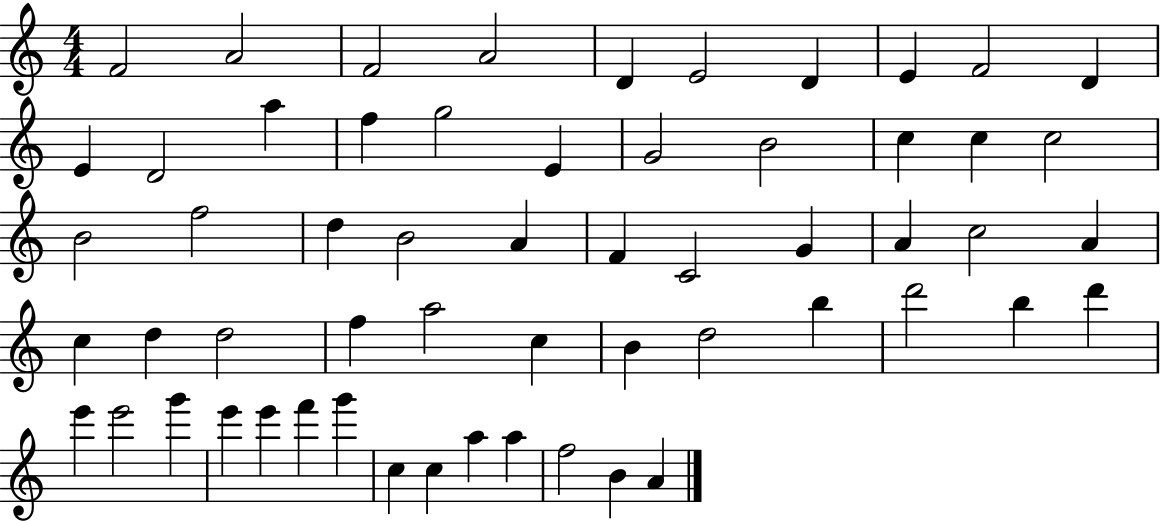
F4/h A4/h F4/h A4/h D4/q E4/h D4/q E4/q F4/h D4/q E4/q D4/h A5/q F5/q G5/h E4/q G4/h B4/h C5/q C5/q C5/h B4/h F5/h D5/q B4/h A4/q F4/q C4/h G4/q A4/q C5/h A4/q C5/q D5/q D5/h F5/q A5/h C5/q B4/q D5/h B5/q D6/h B5/q D6/q E6/q E6/h G6/q E6/q E6/q F6/q G6/q C5/q C5/q A5/q A5/q F5/h B4/q A4/q